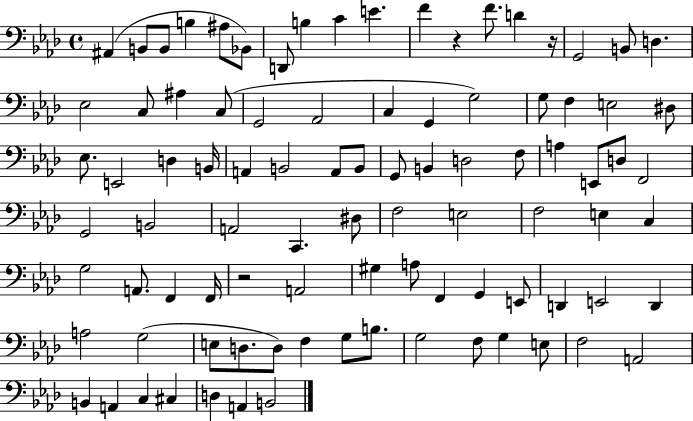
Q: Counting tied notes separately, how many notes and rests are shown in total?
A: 92